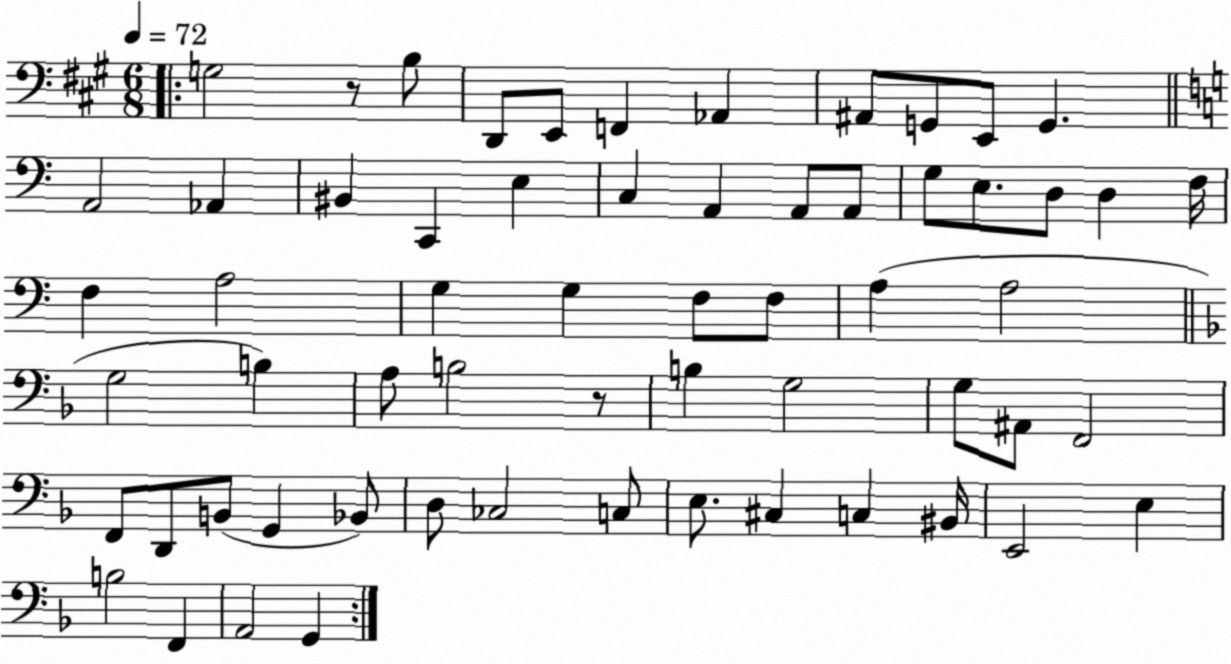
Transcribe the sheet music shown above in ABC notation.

X:1
T:
M:6/8
L:1/8
Q:1/4=72
K:A clef=bass
|: =G,4 z B, | D,, E,, =F,,2 _A,,2 | ^A,, =G,, E,, =G,,3 ||
K:C clef=bass
A,,4 _A,,2 | ^B,,2 C,,2 E,2 | C,2 A,,2 A,, A,, | G, E,3/2 D, D,2 F,/2 |
F,2 A,4 | G,2 G,2 F, F, | (A,2 A,4 ||
K:F clef=bass
G,4 =B,2) | A, =B,4 z | =B,2 G,4 | G, ^A,, F,,4 |
F,, D,, (=B,, G,,2 _B,,) | D, _C,4 =C, | E,3/2 ^C,2 =C,2 ^B,,/2 | E,,4 E,2 |
=B,4 F,,2 | A,,4 G,,2 :|